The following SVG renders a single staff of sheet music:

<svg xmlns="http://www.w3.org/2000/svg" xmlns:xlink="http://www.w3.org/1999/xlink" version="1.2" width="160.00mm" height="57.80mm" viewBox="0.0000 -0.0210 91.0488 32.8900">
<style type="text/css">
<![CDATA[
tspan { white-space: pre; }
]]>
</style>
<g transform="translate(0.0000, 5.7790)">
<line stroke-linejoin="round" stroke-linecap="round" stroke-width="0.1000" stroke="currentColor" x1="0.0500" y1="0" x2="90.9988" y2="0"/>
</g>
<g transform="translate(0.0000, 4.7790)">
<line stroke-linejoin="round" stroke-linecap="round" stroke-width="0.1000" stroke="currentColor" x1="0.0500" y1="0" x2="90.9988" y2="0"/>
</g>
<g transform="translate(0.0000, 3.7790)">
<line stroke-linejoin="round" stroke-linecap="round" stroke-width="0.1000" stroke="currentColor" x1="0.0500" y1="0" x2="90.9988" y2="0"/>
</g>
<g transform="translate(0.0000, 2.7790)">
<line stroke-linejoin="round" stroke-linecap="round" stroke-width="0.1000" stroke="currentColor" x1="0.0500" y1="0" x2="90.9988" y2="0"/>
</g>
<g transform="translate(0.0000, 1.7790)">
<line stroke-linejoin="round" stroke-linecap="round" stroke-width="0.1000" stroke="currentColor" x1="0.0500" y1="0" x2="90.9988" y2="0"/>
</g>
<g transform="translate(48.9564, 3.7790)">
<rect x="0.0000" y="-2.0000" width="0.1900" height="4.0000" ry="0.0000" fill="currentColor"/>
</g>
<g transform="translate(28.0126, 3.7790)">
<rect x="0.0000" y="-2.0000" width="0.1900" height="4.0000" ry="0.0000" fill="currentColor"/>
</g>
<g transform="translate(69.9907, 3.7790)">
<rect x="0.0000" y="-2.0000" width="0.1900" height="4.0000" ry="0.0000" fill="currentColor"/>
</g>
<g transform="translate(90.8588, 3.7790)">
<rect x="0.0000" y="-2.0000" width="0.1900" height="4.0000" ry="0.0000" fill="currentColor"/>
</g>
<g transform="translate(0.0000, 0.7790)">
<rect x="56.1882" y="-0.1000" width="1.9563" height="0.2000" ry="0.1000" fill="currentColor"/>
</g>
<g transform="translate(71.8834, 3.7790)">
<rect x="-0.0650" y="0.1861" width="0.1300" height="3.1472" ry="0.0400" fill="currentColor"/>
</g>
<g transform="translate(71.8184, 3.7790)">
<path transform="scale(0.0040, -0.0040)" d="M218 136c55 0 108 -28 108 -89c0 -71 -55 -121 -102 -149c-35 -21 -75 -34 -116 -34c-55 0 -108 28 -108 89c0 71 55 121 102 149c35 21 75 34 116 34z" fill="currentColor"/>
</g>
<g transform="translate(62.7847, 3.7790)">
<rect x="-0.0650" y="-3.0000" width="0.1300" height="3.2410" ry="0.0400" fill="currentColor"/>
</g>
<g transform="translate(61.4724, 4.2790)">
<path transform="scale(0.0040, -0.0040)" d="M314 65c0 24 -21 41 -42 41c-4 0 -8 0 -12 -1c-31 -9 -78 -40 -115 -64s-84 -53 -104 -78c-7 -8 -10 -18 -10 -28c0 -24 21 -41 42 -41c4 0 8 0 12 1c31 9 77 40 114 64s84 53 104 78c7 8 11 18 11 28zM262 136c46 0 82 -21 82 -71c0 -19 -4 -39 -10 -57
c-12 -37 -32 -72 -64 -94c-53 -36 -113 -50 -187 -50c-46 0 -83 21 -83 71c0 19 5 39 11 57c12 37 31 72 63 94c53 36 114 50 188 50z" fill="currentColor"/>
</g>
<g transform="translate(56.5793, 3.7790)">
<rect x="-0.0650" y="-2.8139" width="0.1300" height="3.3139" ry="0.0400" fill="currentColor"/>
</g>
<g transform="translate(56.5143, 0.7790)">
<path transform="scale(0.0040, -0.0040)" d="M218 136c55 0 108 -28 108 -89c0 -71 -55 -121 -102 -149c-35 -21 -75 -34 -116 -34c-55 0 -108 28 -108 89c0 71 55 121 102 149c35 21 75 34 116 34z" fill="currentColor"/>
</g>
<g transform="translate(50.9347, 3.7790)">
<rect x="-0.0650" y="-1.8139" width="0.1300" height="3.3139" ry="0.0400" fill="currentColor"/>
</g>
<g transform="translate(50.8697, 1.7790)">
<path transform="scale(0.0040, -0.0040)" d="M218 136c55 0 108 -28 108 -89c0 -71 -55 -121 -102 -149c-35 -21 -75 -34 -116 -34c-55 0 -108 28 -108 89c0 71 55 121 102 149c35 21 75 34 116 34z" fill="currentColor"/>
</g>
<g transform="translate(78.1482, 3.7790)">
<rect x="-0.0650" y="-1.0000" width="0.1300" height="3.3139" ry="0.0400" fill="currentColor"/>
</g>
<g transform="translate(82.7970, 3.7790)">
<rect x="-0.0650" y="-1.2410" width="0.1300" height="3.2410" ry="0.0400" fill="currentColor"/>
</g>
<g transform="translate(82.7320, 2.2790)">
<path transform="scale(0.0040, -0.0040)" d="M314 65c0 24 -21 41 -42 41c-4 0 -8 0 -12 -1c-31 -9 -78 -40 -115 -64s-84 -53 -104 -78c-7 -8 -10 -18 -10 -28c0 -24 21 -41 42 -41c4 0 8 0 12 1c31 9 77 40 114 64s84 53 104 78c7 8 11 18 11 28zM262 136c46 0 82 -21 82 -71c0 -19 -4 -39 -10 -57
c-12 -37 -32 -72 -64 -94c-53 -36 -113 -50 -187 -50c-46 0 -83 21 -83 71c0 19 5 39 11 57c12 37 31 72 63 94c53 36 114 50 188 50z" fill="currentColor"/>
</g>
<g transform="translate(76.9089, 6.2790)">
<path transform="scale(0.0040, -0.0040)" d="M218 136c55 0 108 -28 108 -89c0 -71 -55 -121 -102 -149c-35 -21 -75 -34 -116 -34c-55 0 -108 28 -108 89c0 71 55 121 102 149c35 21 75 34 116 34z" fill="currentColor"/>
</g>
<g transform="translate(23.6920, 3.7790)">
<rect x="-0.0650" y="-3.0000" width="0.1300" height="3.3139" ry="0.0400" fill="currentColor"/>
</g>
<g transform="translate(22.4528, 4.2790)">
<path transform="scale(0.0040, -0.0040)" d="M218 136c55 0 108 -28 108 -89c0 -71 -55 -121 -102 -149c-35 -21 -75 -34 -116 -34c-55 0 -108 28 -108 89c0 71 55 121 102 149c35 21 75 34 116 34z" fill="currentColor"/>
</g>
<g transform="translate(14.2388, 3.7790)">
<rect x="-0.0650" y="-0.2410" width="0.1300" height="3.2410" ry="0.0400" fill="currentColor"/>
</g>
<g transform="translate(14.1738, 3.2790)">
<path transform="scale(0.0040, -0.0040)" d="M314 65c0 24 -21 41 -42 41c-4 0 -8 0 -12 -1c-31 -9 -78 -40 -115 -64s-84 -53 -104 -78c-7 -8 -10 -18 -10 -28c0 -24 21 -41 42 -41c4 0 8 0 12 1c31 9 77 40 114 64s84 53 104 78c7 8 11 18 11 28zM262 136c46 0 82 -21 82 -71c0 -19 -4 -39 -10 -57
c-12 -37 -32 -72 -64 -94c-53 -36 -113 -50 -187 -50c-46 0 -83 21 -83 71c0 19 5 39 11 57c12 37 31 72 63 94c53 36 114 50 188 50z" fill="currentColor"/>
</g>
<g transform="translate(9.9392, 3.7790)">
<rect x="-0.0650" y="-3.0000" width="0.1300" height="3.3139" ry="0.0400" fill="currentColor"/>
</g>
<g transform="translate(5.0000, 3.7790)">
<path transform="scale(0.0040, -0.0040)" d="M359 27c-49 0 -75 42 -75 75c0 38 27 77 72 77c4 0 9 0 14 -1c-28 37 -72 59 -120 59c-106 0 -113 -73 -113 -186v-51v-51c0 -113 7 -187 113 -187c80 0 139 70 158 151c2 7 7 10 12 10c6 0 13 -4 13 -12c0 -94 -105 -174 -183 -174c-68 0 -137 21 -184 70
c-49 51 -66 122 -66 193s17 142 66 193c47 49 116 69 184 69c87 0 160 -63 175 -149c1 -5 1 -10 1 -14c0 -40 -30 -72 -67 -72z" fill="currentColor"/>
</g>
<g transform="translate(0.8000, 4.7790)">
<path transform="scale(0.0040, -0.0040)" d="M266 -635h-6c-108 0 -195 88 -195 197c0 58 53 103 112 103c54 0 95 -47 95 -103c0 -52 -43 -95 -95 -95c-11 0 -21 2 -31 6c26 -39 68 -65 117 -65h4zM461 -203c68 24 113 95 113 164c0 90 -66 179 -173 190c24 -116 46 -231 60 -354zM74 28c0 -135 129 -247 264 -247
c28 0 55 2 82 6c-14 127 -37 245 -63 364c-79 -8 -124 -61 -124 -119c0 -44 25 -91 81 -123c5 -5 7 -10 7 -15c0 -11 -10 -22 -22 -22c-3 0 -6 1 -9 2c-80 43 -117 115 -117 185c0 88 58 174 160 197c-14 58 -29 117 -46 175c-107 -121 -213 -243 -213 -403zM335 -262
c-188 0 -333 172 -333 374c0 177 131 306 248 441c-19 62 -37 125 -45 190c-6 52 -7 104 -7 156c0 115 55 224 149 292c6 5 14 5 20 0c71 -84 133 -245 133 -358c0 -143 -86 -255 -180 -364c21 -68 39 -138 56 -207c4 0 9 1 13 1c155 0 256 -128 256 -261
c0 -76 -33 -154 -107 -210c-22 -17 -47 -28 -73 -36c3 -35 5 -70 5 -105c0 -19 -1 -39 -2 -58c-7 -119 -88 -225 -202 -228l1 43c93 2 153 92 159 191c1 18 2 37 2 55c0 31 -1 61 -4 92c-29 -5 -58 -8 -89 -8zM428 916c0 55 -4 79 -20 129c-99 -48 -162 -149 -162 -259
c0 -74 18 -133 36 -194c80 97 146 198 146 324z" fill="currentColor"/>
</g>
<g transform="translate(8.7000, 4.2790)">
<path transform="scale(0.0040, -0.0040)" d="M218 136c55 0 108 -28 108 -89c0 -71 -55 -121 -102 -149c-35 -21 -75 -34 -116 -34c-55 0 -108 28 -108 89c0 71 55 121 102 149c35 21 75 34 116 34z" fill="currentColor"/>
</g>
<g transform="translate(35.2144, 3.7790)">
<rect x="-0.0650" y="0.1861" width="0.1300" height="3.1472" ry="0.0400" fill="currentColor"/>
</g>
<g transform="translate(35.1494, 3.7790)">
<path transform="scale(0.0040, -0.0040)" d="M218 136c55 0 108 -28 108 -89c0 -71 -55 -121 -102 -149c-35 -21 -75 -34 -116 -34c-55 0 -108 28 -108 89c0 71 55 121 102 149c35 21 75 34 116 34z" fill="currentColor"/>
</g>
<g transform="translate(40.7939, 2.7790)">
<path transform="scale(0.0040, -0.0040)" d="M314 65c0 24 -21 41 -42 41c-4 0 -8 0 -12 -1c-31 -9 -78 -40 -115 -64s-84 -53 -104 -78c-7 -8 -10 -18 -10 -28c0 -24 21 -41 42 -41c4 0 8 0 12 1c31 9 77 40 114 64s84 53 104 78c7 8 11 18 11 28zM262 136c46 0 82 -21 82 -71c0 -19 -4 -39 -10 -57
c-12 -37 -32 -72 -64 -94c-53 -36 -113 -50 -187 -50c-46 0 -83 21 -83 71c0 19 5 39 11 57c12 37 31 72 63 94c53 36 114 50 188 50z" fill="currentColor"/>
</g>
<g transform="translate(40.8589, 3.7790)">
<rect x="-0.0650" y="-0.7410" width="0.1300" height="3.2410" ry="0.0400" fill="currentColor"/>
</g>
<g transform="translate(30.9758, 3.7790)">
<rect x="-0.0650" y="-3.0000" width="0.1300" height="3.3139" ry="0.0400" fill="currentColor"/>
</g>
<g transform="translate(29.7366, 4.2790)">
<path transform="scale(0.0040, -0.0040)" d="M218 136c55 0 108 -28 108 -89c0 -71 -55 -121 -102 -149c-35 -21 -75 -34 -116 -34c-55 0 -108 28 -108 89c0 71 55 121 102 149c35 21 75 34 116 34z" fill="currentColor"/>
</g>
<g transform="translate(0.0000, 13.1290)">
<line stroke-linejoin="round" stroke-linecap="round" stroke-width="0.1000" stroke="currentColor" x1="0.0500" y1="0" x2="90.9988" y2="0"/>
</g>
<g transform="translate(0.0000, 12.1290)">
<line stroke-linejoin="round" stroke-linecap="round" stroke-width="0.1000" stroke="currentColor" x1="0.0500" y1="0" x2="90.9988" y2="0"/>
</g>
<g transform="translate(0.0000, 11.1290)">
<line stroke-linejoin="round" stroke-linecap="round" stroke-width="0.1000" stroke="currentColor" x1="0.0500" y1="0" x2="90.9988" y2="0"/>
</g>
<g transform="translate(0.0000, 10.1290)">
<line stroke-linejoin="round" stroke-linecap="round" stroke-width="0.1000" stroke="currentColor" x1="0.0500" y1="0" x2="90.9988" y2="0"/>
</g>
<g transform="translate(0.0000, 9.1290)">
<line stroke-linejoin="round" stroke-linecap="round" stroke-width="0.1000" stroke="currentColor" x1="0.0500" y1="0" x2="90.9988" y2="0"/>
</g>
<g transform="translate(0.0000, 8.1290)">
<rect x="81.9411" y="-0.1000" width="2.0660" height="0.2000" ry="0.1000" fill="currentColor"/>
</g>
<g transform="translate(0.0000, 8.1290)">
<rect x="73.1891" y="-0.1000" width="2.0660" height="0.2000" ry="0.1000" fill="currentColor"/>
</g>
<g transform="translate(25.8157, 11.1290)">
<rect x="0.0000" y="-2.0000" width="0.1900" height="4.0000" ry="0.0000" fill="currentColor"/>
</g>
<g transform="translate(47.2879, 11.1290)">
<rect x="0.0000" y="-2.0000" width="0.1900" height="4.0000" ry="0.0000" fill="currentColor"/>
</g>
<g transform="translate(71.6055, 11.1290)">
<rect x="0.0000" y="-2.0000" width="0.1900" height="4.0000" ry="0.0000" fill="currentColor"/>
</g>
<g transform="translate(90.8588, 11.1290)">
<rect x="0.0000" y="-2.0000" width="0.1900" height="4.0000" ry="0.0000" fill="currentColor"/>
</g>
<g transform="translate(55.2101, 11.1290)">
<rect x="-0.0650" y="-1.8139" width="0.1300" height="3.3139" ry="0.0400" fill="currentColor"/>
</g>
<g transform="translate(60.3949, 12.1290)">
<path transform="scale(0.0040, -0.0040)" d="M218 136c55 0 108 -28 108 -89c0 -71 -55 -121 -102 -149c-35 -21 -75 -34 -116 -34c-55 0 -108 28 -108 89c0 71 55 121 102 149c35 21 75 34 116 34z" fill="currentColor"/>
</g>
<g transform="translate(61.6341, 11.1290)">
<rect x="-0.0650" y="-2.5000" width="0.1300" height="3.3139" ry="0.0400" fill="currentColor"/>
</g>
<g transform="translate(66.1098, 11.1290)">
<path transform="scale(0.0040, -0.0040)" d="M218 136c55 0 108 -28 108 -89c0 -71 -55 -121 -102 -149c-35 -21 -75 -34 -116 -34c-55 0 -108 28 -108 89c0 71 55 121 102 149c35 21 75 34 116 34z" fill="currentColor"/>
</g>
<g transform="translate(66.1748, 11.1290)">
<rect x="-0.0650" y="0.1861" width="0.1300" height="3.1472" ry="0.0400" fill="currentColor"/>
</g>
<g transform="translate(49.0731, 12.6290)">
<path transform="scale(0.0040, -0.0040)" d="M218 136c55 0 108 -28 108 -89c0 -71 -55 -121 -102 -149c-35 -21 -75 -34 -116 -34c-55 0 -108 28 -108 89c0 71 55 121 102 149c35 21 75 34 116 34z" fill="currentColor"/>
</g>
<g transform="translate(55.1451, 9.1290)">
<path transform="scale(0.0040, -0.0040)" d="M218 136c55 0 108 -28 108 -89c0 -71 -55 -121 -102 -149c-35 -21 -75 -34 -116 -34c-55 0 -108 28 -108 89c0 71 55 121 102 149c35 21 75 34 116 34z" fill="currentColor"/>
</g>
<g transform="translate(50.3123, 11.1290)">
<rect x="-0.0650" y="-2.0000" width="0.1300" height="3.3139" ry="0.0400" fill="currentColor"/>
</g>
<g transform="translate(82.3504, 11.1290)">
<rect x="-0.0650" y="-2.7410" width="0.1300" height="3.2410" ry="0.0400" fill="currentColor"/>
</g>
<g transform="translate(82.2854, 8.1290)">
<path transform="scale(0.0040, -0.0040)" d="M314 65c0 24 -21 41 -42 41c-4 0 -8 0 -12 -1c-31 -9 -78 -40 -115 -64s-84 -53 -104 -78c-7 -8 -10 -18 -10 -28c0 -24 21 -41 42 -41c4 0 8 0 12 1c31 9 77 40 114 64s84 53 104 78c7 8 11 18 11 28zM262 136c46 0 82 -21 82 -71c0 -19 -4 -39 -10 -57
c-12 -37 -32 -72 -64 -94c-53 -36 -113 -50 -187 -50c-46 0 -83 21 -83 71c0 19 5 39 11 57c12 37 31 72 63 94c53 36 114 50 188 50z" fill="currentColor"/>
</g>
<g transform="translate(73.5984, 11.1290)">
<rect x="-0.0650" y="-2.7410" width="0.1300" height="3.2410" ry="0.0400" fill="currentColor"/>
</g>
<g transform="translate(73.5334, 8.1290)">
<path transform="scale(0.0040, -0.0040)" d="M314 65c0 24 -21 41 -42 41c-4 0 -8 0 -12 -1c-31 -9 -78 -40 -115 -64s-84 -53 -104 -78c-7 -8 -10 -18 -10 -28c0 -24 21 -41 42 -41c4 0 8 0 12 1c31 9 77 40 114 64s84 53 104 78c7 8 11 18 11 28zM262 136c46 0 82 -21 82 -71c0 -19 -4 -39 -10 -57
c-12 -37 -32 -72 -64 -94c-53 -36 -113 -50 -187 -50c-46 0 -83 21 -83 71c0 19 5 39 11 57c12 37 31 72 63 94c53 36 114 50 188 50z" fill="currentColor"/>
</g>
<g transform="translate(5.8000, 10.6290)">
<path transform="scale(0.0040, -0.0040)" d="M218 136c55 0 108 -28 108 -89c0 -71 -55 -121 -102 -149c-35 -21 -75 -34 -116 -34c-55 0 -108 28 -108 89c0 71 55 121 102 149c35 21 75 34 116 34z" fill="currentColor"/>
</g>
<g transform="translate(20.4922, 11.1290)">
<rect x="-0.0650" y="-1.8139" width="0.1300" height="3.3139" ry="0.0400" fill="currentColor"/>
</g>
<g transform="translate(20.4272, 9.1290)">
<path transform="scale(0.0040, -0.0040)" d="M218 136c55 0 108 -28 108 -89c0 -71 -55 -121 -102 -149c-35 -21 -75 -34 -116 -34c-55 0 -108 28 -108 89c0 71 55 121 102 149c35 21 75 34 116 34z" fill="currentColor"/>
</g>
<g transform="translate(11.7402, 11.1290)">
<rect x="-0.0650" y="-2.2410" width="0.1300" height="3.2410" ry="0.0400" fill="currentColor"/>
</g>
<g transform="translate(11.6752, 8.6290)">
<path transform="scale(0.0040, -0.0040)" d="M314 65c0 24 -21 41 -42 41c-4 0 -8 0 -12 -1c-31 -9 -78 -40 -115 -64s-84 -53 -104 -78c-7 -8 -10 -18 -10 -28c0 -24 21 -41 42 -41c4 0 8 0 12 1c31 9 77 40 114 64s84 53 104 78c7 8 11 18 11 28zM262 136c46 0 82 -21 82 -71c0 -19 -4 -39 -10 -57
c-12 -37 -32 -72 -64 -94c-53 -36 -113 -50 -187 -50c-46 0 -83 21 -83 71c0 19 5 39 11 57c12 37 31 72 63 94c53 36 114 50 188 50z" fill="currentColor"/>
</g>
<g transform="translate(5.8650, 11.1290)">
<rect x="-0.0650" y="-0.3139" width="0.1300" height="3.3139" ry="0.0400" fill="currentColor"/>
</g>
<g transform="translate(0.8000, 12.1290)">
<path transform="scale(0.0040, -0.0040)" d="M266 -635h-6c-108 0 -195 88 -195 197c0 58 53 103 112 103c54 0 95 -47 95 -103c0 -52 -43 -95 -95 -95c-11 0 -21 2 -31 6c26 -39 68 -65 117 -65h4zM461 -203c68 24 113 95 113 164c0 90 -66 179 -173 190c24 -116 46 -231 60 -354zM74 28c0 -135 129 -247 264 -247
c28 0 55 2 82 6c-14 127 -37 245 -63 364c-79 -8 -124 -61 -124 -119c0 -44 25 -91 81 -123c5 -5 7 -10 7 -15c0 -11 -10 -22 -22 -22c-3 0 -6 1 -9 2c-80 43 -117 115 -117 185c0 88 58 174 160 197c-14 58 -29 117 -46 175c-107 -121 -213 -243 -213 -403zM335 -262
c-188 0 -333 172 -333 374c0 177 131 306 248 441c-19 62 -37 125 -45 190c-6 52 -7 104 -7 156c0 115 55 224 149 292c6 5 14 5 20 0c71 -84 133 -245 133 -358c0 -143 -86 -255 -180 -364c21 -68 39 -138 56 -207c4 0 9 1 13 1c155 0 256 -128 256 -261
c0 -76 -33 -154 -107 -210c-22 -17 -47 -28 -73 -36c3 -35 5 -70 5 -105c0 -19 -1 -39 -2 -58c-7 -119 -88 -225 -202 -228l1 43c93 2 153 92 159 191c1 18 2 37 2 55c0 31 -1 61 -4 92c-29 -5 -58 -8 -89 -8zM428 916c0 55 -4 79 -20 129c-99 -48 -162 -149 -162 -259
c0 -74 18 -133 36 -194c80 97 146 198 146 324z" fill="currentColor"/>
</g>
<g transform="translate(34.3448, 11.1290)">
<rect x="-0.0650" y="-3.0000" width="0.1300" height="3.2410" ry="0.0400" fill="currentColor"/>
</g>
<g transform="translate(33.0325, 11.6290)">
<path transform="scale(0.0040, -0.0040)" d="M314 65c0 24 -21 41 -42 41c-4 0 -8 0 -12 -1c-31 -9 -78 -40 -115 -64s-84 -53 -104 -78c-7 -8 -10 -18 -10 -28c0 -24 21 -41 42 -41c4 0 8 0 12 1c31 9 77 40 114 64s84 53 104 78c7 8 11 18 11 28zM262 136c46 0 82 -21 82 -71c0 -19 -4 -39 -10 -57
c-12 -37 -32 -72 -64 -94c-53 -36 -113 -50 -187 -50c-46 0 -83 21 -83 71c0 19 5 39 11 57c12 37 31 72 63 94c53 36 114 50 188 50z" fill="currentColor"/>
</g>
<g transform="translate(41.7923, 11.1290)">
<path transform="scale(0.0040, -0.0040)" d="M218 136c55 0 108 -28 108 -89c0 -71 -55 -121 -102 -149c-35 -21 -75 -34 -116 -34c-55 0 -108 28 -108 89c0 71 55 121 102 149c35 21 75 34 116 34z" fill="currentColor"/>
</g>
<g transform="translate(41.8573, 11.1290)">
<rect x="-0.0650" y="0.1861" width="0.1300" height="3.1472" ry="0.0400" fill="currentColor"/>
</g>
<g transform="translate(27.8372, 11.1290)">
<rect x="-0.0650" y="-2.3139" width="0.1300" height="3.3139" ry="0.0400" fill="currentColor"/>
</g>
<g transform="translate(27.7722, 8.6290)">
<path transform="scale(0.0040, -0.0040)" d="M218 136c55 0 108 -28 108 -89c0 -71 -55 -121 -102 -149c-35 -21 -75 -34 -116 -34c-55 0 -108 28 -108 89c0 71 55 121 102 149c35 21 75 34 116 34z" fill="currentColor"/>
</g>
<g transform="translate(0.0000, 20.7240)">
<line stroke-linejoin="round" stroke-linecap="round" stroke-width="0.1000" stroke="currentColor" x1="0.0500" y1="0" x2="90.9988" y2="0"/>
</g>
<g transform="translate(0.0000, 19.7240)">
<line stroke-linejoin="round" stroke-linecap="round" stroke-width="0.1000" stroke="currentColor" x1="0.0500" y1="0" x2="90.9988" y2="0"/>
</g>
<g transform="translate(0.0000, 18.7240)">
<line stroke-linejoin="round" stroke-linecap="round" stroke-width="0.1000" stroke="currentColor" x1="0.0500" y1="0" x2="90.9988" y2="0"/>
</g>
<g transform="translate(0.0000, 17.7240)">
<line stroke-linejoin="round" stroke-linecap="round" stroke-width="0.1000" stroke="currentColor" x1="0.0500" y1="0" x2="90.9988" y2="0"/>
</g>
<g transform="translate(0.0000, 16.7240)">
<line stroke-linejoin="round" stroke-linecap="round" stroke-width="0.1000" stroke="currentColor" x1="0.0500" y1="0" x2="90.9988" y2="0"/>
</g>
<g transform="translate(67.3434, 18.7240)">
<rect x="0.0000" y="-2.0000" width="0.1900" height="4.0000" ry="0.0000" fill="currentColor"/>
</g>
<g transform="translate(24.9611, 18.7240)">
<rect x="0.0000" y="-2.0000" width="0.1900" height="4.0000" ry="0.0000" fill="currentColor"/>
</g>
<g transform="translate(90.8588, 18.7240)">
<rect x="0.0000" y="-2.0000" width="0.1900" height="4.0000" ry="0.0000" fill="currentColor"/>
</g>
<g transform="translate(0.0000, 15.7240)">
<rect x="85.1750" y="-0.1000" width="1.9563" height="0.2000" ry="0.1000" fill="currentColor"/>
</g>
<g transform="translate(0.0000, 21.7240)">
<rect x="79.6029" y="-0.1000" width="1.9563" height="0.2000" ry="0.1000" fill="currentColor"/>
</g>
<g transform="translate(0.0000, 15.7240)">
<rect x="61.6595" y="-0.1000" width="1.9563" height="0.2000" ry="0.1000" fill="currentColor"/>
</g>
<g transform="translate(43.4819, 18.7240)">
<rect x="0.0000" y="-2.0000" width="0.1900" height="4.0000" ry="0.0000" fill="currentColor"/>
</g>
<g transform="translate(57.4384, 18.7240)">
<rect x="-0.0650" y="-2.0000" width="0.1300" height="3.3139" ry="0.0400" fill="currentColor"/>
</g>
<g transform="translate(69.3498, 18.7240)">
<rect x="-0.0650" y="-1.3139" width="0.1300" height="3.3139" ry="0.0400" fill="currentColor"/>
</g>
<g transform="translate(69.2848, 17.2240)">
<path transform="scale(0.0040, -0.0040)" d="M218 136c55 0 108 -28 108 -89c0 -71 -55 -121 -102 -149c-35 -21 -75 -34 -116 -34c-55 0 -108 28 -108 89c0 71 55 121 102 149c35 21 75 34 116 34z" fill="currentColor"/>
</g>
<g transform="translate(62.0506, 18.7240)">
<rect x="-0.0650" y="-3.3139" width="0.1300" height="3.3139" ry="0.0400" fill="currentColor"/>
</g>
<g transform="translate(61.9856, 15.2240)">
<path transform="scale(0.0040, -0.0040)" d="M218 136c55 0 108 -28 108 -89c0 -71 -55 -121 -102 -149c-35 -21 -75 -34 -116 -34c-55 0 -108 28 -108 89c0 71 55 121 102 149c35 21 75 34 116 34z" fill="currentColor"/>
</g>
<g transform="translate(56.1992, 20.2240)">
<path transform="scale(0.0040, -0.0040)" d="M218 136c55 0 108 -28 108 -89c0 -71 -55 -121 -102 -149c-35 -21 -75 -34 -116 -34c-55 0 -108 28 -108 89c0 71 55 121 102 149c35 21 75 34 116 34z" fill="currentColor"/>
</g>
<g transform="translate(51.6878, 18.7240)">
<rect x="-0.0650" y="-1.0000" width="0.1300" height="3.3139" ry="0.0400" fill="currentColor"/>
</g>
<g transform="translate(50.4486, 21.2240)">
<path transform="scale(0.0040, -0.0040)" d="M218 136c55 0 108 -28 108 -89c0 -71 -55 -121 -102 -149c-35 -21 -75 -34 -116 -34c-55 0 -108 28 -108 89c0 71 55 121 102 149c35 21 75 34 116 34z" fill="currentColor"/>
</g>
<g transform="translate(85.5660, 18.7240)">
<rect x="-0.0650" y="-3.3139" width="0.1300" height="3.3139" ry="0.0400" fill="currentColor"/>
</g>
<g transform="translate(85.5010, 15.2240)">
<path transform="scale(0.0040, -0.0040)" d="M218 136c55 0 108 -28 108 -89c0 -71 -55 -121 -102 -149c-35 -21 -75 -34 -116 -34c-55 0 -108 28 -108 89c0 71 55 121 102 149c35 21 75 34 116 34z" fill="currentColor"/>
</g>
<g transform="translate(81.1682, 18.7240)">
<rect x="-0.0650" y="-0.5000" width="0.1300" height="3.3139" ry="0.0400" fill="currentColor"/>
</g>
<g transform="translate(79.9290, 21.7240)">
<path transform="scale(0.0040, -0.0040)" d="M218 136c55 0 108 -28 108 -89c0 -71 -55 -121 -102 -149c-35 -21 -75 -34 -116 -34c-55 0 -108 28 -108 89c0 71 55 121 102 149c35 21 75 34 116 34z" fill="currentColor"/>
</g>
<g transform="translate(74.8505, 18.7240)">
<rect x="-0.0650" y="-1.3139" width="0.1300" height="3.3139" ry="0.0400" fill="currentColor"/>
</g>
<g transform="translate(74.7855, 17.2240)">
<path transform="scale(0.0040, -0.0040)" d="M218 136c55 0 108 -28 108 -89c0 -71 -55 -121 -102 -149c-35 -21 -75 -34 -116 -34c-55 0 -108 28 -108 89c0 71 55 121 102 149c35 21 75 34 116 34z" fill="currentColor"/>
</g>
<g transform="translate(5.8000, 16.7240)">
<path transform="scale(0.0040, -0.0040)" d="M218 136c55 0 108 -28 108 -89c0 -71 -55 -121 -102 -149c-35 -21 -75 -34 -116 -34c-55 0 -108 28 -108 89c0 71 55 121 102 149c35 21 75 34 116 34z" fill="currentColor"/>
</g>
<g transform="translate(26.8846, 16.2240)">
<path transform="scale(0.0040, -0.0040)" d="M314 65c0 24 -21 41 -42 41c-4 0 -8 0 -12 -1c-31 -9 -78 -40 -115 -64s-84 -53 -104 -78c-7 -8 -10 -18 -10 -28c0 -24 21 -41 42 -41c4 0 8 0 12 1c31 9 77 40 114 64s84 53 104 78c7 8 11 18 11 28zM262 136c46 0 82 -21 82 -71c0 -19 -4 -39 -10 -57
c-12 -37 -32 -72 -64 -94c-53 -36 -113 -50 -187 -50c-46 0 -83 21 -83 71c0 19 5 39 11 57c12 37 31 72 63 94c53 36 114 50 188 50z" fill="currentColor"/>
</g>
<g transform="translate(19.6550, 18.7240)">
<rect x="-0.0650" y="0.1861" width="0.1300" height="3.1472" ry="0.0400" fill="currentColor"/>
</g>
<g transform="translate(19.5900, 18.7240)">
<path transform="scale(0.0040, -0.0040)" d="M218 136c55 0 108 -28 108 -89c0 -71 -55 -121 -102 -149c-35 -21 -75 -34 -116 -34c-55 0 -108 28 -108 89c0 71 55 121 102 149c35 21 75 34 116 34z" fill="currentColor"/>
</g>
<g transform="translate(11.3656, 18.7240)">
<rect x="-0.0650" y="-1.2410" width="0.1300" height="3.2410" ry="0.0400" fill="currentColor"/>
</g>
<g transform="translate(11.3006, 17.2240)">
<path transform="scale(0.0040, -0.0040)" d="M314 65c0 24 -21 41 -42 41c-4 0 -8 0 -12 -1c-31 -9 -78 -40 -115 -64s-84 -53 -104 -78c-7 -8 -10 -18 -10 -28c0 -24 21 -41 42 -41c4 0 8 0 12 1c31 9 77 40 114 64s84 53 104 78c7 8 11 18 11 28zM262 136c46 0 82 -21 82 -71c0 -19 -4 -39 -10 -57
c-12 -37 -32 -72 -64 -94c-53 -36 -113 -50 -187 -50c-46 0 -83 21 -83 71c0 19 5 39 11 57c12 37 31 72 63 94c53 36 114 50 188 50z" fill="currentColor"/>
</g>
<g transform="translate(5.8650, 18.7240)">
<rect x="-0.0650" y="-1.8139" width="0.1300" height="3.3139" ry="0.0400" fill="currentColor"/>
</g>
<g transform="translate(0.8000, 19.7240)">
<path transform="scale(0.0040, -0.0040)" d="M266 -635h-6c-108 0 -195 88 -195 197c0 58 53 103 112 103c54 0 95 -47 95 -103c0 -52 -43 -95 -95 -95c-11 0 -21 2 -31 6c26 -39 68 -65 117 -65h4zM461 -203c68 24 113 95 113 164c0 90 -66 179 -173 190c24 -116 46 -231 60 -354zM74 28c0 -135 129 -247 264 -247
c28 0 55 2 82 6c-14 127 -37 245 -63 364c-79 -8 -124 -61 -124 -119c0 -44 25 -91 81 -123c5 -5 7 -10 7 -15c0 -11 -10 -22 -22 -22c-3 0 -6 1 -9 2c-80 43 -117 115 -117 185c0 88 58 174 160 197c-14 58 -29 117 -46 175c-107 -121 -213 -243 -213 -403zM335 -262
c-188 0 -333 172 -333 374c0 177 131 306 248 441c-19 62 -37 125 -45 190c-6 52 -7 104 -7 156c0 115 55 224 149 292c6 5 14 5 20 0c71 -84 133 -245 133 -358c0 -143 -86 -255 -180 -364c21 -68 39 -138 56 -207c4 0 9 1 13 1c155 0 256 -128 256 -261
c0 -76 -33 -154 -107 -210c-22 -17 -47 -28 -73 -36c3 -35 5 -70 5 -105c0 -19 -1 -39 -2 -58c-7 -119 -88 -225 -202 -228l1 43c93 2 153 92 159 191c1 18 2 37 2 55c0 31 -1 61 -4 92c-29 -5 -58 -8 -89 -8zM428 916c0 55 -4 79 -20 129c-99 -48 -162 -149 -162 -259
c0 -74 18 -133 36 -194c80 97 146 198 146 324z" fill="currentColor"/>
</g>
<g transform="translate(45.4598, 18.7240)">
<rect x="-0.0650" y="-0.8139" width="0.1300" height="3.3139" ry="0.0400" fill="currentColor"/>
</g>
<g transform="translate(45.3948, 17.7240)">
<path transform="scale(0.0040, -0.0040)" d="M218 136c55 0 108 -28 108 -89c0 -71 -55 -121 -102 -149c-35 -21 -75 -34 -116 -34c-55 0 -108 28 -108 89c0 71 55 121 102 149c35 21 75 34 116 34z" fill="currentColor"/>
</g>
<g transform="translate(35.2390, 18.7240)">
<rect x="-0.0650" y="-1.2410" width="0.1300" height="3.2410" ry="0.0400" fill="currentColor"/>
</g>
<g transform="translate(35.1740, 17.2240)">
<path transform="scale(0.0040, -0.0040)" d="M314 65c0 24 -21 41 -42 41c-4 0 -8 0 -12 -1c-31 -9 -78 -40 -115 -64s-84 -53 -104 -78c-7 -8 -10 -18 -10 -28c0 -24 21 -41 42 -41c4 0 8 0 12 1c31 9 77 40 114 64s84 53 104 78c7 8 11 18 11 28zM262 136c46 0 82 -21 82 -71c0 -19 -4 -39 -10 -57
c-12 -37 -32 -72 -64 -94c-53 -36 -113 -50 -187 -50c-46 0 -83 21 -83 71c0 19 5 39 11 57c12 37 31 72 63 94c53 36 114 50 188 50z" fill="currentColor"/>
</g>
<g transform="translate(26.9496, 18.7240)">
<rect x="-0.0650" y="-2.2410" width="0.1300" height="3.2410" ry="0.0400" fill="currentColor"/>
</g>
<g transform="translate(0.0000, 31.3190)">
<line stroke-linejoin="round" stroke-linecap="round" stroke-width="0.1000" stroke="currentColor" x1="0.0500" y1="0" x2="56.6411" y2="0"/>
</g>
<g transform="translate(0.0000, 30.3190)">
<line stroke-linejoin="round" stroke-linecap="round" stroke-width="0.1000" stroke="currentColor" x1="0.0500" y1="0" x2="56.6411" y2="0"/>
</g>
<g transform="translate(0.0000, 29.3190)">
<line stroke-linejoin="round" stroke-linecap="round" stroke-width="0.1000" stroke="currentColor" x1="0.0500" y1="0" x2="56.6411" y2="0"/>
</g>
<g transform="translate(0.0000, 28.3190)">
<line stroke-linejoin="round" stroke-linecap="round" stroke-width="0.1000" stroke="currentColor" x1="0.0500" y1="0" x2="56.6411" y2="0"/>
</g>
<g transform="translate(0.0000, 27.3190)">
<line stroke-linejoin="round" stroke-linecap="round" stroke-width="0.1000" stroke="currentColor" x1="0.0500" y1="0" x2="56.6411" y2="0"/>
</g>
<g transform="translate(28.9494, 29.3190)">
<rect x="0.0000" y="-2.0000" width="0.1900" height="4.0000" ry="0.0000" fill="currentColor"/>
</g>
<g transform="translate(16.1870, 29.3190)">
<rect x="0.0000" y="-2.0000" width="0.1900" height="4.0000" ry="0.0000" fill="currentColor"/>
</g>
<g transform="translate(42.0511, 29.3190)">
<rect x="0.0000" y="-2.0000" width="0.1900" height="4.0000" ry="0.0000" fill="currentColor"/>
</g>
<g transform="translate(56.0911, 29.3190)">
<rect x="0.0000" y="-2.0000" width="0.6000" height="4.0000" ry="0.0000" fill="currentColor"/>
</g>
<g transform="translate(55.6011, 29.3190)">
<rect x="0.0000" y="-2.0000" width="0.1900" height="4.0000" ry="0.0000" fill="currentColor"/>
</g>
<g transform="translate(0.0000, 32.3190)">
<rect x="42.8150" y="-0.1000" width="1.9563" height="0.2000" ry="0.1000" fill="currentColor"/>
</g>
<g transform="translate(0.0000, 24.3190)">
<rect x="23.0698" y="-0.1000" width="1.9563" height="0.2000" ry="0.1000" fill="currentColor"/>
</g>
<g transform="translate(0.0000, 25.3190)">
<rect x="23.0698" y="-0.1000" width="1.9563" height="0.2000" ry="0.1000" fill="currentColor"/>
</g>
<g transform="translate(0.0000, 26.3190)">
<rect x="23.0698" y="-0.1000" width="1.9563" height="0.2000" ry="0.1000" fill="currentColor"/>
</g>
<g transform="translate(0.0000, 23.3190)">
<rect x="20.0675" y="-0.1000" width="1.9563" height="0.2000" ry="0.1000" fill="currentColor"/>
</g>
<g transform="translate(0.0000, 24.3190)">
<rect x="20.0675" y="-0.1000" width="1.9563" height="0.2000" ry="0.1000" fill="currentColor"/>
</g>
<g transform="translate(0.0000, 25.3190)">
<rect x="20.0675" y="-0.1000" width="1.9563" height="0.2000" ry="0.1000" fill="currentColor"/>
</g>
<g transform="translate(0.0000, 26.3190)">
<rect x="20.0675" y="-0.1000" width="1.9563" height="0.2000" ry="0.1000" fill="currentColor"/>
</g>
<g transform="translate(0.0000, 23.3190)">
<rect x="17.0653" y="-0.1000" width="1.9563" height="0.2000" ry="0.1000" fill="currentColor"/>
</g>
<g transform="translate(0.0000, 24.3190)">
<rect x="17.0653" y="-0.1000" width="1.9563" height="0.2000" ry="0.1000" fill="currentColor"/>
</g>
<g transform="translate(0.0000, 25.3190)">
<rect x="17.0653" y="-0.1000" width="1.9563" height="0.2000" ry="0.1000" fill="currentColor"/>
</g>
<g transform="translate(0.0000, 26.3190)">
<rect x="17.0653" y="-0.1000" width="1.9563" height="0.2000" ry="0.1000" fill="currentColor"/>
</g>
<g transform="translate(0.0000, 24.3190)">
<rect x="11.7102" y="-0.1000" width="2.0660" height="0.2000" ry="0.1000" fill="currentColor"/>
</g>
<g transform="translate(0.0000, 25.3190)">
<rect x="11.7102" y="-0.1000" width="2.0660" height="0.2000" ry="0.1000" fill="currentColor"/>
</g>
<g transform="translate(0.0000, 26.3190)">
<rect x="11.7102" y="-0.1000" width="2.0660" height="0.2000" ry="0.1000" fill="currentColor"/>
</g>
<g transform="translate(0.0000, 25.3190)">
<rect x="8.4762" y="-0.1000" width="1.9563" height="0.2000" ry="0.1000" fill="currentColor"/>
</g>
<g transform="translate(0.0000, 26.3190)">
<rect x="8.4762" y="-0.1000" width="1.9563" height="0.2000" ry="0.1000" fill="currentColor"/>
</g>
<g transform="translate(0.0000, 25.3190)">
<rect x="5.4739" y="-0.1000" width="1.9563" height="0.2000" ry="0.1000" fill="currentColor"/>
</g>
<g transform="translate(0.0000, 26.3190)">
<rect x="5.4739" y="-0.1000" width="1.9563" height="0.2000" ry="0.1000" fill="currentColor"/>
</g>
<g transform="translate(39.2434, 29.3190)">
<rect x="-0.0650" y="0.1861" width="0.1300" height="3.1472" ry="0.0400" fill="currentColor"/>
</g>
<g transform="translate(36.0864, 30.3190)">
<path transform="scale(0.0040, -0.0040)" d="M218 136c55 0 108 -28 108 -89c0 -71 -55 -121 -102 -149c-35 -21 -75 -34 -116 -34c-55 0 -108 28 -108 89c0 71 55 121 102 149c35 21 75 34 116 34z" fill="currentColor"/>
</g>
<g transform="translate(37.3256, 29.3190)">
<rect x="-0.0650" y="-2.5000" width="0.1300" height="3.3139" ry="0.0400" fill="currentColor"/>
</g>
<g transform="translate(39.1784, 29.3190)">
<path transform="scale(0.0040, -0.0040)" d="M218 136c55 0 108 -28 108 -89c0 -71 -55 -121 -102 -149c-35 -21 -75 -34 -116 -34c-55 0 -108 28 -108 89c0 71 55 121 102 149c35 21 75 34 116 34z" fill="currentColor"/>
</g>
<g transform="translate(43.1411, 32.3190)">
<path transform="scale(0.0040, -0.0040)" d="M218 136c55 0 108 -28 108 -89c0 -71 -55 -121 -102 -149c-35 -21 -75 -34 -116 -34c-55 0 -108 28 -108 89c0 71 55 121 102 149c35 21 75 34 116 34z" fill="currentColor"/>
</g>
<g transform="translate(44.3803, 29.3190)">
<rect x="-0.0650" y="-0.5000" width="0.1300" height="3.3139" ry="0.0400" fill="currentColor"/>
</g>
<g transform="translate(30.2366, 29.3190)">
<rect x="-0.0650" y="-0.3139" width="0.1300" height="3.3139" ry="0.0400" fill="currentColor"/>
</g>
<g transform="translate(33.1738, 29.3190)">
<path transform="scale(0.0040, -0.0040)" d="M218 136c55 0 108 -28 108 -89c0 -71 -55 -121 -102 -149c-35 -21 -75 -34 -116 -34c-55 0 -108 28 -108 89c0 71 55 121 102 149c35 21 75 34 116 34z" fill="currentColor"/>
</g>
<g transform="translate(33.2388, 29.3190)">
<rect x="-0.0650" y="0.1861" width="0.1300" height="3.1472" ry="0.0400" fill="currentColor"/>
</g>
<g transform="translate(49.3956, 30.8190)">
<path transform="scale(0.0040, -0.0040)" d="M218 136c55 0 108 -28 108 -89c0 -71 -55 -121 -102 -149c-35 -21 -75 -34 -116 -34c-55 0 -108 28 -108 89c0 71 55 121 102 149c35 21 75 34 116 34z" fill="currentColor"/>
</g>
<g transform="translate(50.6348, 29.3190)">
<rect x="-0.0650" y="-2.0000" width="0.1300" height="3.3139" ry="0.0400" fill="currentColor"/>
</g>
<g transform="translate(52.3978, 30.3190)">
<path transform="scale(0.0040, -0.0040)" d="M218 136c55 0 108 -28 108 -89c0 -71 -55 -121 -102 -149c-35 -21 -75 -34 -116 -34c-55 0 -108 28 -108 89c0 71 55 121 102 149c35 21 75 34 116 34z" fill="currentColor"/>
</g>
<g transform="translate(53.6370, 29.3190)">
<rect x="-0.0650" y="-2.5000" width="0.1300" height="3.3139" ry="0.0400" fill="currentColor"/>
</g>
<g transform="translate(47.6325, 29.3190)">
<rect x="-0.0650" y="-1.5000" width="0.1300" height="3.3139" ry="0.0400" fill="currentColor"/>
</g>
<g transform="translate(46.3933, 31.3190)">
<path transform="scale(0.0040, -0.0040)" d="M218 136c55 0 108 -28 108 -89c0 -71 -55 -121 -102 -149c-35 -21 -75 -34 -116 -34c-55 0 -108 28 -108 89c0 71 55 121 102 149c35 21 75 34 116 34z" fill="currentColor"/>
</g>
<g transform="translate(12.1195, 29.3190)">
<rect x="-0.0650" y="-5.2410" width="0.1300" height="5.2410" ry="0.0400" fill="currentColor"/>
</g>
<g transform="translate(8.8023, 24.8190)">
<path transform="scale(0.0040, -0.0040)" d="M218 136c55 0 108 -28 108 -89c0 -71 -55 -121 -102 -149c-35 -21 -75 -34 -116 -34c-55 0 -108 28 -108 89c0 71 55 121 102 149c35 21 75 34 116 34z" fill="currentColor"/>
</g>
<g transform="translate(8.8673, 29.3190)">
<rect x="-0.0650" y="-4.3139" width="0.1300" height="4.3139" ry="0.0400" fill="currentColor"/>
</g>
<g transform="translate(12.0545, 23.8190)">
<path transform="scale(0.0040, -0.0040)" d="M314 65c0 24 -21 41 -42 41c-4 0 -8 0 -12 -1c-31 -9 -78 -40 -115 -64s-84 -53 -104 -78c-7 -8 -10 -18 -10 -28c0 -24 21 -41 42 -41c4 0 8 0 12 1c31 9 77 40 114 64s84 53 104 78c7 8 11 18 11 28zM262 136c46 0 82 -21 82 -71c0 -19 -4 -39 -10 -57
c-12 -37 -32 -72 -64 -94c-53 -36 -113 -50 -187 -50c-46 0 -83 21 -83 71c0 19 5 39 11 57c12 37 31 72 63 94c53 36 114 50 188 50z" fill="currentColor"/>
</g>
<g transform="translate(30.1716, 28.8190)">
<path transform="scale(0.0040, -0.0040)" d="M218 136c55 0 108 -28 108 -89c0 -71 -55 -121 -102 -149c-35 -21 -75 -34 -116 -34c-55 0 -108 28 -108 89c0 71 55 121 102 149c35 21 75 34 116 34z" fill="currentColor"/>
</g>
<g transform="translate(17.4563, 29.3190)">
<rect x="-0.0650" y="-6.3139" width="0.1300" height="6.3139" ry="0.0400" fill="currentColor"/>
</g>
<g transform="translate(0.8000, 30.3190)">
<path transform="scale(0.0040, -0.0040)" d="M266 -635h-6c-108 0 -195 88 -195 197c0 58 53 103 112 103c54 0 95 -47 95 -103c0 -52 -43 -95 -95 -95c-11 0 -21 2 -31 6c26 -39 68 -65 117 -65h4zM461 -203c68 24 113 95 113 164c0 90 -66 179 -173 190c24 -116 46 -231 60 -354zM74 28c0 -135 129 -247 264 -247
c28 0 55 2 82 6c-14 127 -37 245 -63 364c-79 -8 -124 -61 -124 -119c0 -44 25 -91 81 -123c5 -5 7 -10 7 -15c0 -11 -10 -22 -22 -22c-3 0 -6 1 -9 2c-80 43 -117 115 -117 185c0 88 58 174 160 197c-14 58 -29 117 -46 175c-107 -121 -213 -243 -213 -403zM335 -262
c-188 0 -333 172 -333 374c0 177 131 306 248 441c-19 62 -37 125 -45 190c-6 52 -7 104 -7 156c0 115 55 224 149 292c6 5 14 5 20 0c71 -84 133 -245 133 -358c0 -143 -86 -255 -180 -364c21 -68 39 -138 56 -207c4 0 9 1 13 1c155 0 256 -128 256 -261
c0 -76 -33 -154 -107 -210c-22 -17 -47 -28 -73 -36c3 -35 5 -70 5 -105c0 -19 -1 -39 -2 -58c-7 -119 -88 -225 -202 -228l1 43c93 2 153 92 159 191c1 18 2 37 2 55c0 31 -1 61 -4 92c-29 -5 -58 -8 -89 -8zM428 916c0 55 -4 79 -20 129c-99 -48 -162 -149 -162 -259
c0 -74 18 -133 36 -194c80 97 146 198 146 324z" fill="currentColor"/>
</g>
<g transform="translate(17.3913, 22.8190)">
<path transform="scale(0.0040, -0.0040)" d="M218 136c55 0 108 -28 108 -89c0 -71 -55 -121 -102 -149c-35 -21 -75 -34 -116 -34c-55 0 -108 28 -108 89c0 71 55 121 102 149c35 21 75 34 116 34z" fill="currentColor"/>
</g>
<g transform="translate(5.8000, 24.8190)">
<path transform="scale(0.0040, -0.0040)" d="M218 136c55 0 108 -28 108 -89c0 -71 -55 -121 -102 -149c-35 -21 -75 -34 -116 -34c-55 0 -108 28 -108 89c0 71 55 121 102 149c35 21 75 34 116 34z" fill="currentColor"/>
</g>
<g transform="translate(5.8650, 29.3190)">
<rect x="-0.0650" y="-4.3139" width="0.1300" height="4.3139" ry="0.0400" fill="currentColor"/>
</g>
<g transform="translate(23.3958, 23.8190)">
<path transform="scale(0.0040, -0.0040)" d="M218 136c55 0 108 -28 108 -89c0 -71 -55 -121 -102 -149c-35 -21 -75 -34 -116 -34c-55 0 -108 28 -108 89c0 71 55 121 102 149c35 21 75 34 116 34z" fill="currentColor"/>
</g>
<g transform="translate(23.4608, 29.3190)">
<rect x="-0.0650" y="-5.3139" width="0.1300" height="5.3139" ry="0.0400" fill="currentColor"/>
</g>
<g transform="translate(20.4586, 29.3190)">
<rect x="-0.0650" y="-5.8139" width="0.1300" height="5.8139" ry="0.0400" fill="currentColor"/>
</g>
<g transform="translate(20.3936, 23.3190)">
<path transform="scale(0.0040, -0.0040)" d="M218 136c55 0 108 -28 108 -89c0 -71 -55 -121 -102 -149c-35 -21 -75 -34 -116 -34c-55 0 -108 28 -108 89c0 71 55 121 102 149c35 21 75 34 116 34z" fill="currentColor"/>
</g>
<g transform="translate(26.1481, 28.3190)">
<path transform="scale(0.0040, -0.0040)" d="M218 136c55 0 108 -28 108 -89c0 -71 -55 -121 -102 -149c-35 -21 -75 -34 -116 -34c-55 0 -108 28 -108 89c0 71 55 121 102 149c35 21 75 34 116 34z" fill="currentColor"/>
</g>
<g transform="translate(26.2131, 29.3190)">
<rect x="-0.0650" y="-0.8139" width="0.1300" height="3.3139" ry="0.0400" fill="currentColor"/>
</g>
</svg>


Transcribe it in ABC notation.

X:1
T:
M:C
L:1/8
K:C
A2 c4 A2 | A2 B2 d4 | f2 a2 A4 | B2 D2 e4 |
c2 g4 f2 | g2 A4 B2 | F2 f2 G2 B2 | a4 a4 |
f2 e4 B2 | g4 e4 | d2 D2 F2 b2 | e2 e2 C2 b2 |
d'2 d'2 f'4 | a'2 g'2 f'2 d2 | c2 B2 G2 B2 | C2 E2 F2 G2 |]